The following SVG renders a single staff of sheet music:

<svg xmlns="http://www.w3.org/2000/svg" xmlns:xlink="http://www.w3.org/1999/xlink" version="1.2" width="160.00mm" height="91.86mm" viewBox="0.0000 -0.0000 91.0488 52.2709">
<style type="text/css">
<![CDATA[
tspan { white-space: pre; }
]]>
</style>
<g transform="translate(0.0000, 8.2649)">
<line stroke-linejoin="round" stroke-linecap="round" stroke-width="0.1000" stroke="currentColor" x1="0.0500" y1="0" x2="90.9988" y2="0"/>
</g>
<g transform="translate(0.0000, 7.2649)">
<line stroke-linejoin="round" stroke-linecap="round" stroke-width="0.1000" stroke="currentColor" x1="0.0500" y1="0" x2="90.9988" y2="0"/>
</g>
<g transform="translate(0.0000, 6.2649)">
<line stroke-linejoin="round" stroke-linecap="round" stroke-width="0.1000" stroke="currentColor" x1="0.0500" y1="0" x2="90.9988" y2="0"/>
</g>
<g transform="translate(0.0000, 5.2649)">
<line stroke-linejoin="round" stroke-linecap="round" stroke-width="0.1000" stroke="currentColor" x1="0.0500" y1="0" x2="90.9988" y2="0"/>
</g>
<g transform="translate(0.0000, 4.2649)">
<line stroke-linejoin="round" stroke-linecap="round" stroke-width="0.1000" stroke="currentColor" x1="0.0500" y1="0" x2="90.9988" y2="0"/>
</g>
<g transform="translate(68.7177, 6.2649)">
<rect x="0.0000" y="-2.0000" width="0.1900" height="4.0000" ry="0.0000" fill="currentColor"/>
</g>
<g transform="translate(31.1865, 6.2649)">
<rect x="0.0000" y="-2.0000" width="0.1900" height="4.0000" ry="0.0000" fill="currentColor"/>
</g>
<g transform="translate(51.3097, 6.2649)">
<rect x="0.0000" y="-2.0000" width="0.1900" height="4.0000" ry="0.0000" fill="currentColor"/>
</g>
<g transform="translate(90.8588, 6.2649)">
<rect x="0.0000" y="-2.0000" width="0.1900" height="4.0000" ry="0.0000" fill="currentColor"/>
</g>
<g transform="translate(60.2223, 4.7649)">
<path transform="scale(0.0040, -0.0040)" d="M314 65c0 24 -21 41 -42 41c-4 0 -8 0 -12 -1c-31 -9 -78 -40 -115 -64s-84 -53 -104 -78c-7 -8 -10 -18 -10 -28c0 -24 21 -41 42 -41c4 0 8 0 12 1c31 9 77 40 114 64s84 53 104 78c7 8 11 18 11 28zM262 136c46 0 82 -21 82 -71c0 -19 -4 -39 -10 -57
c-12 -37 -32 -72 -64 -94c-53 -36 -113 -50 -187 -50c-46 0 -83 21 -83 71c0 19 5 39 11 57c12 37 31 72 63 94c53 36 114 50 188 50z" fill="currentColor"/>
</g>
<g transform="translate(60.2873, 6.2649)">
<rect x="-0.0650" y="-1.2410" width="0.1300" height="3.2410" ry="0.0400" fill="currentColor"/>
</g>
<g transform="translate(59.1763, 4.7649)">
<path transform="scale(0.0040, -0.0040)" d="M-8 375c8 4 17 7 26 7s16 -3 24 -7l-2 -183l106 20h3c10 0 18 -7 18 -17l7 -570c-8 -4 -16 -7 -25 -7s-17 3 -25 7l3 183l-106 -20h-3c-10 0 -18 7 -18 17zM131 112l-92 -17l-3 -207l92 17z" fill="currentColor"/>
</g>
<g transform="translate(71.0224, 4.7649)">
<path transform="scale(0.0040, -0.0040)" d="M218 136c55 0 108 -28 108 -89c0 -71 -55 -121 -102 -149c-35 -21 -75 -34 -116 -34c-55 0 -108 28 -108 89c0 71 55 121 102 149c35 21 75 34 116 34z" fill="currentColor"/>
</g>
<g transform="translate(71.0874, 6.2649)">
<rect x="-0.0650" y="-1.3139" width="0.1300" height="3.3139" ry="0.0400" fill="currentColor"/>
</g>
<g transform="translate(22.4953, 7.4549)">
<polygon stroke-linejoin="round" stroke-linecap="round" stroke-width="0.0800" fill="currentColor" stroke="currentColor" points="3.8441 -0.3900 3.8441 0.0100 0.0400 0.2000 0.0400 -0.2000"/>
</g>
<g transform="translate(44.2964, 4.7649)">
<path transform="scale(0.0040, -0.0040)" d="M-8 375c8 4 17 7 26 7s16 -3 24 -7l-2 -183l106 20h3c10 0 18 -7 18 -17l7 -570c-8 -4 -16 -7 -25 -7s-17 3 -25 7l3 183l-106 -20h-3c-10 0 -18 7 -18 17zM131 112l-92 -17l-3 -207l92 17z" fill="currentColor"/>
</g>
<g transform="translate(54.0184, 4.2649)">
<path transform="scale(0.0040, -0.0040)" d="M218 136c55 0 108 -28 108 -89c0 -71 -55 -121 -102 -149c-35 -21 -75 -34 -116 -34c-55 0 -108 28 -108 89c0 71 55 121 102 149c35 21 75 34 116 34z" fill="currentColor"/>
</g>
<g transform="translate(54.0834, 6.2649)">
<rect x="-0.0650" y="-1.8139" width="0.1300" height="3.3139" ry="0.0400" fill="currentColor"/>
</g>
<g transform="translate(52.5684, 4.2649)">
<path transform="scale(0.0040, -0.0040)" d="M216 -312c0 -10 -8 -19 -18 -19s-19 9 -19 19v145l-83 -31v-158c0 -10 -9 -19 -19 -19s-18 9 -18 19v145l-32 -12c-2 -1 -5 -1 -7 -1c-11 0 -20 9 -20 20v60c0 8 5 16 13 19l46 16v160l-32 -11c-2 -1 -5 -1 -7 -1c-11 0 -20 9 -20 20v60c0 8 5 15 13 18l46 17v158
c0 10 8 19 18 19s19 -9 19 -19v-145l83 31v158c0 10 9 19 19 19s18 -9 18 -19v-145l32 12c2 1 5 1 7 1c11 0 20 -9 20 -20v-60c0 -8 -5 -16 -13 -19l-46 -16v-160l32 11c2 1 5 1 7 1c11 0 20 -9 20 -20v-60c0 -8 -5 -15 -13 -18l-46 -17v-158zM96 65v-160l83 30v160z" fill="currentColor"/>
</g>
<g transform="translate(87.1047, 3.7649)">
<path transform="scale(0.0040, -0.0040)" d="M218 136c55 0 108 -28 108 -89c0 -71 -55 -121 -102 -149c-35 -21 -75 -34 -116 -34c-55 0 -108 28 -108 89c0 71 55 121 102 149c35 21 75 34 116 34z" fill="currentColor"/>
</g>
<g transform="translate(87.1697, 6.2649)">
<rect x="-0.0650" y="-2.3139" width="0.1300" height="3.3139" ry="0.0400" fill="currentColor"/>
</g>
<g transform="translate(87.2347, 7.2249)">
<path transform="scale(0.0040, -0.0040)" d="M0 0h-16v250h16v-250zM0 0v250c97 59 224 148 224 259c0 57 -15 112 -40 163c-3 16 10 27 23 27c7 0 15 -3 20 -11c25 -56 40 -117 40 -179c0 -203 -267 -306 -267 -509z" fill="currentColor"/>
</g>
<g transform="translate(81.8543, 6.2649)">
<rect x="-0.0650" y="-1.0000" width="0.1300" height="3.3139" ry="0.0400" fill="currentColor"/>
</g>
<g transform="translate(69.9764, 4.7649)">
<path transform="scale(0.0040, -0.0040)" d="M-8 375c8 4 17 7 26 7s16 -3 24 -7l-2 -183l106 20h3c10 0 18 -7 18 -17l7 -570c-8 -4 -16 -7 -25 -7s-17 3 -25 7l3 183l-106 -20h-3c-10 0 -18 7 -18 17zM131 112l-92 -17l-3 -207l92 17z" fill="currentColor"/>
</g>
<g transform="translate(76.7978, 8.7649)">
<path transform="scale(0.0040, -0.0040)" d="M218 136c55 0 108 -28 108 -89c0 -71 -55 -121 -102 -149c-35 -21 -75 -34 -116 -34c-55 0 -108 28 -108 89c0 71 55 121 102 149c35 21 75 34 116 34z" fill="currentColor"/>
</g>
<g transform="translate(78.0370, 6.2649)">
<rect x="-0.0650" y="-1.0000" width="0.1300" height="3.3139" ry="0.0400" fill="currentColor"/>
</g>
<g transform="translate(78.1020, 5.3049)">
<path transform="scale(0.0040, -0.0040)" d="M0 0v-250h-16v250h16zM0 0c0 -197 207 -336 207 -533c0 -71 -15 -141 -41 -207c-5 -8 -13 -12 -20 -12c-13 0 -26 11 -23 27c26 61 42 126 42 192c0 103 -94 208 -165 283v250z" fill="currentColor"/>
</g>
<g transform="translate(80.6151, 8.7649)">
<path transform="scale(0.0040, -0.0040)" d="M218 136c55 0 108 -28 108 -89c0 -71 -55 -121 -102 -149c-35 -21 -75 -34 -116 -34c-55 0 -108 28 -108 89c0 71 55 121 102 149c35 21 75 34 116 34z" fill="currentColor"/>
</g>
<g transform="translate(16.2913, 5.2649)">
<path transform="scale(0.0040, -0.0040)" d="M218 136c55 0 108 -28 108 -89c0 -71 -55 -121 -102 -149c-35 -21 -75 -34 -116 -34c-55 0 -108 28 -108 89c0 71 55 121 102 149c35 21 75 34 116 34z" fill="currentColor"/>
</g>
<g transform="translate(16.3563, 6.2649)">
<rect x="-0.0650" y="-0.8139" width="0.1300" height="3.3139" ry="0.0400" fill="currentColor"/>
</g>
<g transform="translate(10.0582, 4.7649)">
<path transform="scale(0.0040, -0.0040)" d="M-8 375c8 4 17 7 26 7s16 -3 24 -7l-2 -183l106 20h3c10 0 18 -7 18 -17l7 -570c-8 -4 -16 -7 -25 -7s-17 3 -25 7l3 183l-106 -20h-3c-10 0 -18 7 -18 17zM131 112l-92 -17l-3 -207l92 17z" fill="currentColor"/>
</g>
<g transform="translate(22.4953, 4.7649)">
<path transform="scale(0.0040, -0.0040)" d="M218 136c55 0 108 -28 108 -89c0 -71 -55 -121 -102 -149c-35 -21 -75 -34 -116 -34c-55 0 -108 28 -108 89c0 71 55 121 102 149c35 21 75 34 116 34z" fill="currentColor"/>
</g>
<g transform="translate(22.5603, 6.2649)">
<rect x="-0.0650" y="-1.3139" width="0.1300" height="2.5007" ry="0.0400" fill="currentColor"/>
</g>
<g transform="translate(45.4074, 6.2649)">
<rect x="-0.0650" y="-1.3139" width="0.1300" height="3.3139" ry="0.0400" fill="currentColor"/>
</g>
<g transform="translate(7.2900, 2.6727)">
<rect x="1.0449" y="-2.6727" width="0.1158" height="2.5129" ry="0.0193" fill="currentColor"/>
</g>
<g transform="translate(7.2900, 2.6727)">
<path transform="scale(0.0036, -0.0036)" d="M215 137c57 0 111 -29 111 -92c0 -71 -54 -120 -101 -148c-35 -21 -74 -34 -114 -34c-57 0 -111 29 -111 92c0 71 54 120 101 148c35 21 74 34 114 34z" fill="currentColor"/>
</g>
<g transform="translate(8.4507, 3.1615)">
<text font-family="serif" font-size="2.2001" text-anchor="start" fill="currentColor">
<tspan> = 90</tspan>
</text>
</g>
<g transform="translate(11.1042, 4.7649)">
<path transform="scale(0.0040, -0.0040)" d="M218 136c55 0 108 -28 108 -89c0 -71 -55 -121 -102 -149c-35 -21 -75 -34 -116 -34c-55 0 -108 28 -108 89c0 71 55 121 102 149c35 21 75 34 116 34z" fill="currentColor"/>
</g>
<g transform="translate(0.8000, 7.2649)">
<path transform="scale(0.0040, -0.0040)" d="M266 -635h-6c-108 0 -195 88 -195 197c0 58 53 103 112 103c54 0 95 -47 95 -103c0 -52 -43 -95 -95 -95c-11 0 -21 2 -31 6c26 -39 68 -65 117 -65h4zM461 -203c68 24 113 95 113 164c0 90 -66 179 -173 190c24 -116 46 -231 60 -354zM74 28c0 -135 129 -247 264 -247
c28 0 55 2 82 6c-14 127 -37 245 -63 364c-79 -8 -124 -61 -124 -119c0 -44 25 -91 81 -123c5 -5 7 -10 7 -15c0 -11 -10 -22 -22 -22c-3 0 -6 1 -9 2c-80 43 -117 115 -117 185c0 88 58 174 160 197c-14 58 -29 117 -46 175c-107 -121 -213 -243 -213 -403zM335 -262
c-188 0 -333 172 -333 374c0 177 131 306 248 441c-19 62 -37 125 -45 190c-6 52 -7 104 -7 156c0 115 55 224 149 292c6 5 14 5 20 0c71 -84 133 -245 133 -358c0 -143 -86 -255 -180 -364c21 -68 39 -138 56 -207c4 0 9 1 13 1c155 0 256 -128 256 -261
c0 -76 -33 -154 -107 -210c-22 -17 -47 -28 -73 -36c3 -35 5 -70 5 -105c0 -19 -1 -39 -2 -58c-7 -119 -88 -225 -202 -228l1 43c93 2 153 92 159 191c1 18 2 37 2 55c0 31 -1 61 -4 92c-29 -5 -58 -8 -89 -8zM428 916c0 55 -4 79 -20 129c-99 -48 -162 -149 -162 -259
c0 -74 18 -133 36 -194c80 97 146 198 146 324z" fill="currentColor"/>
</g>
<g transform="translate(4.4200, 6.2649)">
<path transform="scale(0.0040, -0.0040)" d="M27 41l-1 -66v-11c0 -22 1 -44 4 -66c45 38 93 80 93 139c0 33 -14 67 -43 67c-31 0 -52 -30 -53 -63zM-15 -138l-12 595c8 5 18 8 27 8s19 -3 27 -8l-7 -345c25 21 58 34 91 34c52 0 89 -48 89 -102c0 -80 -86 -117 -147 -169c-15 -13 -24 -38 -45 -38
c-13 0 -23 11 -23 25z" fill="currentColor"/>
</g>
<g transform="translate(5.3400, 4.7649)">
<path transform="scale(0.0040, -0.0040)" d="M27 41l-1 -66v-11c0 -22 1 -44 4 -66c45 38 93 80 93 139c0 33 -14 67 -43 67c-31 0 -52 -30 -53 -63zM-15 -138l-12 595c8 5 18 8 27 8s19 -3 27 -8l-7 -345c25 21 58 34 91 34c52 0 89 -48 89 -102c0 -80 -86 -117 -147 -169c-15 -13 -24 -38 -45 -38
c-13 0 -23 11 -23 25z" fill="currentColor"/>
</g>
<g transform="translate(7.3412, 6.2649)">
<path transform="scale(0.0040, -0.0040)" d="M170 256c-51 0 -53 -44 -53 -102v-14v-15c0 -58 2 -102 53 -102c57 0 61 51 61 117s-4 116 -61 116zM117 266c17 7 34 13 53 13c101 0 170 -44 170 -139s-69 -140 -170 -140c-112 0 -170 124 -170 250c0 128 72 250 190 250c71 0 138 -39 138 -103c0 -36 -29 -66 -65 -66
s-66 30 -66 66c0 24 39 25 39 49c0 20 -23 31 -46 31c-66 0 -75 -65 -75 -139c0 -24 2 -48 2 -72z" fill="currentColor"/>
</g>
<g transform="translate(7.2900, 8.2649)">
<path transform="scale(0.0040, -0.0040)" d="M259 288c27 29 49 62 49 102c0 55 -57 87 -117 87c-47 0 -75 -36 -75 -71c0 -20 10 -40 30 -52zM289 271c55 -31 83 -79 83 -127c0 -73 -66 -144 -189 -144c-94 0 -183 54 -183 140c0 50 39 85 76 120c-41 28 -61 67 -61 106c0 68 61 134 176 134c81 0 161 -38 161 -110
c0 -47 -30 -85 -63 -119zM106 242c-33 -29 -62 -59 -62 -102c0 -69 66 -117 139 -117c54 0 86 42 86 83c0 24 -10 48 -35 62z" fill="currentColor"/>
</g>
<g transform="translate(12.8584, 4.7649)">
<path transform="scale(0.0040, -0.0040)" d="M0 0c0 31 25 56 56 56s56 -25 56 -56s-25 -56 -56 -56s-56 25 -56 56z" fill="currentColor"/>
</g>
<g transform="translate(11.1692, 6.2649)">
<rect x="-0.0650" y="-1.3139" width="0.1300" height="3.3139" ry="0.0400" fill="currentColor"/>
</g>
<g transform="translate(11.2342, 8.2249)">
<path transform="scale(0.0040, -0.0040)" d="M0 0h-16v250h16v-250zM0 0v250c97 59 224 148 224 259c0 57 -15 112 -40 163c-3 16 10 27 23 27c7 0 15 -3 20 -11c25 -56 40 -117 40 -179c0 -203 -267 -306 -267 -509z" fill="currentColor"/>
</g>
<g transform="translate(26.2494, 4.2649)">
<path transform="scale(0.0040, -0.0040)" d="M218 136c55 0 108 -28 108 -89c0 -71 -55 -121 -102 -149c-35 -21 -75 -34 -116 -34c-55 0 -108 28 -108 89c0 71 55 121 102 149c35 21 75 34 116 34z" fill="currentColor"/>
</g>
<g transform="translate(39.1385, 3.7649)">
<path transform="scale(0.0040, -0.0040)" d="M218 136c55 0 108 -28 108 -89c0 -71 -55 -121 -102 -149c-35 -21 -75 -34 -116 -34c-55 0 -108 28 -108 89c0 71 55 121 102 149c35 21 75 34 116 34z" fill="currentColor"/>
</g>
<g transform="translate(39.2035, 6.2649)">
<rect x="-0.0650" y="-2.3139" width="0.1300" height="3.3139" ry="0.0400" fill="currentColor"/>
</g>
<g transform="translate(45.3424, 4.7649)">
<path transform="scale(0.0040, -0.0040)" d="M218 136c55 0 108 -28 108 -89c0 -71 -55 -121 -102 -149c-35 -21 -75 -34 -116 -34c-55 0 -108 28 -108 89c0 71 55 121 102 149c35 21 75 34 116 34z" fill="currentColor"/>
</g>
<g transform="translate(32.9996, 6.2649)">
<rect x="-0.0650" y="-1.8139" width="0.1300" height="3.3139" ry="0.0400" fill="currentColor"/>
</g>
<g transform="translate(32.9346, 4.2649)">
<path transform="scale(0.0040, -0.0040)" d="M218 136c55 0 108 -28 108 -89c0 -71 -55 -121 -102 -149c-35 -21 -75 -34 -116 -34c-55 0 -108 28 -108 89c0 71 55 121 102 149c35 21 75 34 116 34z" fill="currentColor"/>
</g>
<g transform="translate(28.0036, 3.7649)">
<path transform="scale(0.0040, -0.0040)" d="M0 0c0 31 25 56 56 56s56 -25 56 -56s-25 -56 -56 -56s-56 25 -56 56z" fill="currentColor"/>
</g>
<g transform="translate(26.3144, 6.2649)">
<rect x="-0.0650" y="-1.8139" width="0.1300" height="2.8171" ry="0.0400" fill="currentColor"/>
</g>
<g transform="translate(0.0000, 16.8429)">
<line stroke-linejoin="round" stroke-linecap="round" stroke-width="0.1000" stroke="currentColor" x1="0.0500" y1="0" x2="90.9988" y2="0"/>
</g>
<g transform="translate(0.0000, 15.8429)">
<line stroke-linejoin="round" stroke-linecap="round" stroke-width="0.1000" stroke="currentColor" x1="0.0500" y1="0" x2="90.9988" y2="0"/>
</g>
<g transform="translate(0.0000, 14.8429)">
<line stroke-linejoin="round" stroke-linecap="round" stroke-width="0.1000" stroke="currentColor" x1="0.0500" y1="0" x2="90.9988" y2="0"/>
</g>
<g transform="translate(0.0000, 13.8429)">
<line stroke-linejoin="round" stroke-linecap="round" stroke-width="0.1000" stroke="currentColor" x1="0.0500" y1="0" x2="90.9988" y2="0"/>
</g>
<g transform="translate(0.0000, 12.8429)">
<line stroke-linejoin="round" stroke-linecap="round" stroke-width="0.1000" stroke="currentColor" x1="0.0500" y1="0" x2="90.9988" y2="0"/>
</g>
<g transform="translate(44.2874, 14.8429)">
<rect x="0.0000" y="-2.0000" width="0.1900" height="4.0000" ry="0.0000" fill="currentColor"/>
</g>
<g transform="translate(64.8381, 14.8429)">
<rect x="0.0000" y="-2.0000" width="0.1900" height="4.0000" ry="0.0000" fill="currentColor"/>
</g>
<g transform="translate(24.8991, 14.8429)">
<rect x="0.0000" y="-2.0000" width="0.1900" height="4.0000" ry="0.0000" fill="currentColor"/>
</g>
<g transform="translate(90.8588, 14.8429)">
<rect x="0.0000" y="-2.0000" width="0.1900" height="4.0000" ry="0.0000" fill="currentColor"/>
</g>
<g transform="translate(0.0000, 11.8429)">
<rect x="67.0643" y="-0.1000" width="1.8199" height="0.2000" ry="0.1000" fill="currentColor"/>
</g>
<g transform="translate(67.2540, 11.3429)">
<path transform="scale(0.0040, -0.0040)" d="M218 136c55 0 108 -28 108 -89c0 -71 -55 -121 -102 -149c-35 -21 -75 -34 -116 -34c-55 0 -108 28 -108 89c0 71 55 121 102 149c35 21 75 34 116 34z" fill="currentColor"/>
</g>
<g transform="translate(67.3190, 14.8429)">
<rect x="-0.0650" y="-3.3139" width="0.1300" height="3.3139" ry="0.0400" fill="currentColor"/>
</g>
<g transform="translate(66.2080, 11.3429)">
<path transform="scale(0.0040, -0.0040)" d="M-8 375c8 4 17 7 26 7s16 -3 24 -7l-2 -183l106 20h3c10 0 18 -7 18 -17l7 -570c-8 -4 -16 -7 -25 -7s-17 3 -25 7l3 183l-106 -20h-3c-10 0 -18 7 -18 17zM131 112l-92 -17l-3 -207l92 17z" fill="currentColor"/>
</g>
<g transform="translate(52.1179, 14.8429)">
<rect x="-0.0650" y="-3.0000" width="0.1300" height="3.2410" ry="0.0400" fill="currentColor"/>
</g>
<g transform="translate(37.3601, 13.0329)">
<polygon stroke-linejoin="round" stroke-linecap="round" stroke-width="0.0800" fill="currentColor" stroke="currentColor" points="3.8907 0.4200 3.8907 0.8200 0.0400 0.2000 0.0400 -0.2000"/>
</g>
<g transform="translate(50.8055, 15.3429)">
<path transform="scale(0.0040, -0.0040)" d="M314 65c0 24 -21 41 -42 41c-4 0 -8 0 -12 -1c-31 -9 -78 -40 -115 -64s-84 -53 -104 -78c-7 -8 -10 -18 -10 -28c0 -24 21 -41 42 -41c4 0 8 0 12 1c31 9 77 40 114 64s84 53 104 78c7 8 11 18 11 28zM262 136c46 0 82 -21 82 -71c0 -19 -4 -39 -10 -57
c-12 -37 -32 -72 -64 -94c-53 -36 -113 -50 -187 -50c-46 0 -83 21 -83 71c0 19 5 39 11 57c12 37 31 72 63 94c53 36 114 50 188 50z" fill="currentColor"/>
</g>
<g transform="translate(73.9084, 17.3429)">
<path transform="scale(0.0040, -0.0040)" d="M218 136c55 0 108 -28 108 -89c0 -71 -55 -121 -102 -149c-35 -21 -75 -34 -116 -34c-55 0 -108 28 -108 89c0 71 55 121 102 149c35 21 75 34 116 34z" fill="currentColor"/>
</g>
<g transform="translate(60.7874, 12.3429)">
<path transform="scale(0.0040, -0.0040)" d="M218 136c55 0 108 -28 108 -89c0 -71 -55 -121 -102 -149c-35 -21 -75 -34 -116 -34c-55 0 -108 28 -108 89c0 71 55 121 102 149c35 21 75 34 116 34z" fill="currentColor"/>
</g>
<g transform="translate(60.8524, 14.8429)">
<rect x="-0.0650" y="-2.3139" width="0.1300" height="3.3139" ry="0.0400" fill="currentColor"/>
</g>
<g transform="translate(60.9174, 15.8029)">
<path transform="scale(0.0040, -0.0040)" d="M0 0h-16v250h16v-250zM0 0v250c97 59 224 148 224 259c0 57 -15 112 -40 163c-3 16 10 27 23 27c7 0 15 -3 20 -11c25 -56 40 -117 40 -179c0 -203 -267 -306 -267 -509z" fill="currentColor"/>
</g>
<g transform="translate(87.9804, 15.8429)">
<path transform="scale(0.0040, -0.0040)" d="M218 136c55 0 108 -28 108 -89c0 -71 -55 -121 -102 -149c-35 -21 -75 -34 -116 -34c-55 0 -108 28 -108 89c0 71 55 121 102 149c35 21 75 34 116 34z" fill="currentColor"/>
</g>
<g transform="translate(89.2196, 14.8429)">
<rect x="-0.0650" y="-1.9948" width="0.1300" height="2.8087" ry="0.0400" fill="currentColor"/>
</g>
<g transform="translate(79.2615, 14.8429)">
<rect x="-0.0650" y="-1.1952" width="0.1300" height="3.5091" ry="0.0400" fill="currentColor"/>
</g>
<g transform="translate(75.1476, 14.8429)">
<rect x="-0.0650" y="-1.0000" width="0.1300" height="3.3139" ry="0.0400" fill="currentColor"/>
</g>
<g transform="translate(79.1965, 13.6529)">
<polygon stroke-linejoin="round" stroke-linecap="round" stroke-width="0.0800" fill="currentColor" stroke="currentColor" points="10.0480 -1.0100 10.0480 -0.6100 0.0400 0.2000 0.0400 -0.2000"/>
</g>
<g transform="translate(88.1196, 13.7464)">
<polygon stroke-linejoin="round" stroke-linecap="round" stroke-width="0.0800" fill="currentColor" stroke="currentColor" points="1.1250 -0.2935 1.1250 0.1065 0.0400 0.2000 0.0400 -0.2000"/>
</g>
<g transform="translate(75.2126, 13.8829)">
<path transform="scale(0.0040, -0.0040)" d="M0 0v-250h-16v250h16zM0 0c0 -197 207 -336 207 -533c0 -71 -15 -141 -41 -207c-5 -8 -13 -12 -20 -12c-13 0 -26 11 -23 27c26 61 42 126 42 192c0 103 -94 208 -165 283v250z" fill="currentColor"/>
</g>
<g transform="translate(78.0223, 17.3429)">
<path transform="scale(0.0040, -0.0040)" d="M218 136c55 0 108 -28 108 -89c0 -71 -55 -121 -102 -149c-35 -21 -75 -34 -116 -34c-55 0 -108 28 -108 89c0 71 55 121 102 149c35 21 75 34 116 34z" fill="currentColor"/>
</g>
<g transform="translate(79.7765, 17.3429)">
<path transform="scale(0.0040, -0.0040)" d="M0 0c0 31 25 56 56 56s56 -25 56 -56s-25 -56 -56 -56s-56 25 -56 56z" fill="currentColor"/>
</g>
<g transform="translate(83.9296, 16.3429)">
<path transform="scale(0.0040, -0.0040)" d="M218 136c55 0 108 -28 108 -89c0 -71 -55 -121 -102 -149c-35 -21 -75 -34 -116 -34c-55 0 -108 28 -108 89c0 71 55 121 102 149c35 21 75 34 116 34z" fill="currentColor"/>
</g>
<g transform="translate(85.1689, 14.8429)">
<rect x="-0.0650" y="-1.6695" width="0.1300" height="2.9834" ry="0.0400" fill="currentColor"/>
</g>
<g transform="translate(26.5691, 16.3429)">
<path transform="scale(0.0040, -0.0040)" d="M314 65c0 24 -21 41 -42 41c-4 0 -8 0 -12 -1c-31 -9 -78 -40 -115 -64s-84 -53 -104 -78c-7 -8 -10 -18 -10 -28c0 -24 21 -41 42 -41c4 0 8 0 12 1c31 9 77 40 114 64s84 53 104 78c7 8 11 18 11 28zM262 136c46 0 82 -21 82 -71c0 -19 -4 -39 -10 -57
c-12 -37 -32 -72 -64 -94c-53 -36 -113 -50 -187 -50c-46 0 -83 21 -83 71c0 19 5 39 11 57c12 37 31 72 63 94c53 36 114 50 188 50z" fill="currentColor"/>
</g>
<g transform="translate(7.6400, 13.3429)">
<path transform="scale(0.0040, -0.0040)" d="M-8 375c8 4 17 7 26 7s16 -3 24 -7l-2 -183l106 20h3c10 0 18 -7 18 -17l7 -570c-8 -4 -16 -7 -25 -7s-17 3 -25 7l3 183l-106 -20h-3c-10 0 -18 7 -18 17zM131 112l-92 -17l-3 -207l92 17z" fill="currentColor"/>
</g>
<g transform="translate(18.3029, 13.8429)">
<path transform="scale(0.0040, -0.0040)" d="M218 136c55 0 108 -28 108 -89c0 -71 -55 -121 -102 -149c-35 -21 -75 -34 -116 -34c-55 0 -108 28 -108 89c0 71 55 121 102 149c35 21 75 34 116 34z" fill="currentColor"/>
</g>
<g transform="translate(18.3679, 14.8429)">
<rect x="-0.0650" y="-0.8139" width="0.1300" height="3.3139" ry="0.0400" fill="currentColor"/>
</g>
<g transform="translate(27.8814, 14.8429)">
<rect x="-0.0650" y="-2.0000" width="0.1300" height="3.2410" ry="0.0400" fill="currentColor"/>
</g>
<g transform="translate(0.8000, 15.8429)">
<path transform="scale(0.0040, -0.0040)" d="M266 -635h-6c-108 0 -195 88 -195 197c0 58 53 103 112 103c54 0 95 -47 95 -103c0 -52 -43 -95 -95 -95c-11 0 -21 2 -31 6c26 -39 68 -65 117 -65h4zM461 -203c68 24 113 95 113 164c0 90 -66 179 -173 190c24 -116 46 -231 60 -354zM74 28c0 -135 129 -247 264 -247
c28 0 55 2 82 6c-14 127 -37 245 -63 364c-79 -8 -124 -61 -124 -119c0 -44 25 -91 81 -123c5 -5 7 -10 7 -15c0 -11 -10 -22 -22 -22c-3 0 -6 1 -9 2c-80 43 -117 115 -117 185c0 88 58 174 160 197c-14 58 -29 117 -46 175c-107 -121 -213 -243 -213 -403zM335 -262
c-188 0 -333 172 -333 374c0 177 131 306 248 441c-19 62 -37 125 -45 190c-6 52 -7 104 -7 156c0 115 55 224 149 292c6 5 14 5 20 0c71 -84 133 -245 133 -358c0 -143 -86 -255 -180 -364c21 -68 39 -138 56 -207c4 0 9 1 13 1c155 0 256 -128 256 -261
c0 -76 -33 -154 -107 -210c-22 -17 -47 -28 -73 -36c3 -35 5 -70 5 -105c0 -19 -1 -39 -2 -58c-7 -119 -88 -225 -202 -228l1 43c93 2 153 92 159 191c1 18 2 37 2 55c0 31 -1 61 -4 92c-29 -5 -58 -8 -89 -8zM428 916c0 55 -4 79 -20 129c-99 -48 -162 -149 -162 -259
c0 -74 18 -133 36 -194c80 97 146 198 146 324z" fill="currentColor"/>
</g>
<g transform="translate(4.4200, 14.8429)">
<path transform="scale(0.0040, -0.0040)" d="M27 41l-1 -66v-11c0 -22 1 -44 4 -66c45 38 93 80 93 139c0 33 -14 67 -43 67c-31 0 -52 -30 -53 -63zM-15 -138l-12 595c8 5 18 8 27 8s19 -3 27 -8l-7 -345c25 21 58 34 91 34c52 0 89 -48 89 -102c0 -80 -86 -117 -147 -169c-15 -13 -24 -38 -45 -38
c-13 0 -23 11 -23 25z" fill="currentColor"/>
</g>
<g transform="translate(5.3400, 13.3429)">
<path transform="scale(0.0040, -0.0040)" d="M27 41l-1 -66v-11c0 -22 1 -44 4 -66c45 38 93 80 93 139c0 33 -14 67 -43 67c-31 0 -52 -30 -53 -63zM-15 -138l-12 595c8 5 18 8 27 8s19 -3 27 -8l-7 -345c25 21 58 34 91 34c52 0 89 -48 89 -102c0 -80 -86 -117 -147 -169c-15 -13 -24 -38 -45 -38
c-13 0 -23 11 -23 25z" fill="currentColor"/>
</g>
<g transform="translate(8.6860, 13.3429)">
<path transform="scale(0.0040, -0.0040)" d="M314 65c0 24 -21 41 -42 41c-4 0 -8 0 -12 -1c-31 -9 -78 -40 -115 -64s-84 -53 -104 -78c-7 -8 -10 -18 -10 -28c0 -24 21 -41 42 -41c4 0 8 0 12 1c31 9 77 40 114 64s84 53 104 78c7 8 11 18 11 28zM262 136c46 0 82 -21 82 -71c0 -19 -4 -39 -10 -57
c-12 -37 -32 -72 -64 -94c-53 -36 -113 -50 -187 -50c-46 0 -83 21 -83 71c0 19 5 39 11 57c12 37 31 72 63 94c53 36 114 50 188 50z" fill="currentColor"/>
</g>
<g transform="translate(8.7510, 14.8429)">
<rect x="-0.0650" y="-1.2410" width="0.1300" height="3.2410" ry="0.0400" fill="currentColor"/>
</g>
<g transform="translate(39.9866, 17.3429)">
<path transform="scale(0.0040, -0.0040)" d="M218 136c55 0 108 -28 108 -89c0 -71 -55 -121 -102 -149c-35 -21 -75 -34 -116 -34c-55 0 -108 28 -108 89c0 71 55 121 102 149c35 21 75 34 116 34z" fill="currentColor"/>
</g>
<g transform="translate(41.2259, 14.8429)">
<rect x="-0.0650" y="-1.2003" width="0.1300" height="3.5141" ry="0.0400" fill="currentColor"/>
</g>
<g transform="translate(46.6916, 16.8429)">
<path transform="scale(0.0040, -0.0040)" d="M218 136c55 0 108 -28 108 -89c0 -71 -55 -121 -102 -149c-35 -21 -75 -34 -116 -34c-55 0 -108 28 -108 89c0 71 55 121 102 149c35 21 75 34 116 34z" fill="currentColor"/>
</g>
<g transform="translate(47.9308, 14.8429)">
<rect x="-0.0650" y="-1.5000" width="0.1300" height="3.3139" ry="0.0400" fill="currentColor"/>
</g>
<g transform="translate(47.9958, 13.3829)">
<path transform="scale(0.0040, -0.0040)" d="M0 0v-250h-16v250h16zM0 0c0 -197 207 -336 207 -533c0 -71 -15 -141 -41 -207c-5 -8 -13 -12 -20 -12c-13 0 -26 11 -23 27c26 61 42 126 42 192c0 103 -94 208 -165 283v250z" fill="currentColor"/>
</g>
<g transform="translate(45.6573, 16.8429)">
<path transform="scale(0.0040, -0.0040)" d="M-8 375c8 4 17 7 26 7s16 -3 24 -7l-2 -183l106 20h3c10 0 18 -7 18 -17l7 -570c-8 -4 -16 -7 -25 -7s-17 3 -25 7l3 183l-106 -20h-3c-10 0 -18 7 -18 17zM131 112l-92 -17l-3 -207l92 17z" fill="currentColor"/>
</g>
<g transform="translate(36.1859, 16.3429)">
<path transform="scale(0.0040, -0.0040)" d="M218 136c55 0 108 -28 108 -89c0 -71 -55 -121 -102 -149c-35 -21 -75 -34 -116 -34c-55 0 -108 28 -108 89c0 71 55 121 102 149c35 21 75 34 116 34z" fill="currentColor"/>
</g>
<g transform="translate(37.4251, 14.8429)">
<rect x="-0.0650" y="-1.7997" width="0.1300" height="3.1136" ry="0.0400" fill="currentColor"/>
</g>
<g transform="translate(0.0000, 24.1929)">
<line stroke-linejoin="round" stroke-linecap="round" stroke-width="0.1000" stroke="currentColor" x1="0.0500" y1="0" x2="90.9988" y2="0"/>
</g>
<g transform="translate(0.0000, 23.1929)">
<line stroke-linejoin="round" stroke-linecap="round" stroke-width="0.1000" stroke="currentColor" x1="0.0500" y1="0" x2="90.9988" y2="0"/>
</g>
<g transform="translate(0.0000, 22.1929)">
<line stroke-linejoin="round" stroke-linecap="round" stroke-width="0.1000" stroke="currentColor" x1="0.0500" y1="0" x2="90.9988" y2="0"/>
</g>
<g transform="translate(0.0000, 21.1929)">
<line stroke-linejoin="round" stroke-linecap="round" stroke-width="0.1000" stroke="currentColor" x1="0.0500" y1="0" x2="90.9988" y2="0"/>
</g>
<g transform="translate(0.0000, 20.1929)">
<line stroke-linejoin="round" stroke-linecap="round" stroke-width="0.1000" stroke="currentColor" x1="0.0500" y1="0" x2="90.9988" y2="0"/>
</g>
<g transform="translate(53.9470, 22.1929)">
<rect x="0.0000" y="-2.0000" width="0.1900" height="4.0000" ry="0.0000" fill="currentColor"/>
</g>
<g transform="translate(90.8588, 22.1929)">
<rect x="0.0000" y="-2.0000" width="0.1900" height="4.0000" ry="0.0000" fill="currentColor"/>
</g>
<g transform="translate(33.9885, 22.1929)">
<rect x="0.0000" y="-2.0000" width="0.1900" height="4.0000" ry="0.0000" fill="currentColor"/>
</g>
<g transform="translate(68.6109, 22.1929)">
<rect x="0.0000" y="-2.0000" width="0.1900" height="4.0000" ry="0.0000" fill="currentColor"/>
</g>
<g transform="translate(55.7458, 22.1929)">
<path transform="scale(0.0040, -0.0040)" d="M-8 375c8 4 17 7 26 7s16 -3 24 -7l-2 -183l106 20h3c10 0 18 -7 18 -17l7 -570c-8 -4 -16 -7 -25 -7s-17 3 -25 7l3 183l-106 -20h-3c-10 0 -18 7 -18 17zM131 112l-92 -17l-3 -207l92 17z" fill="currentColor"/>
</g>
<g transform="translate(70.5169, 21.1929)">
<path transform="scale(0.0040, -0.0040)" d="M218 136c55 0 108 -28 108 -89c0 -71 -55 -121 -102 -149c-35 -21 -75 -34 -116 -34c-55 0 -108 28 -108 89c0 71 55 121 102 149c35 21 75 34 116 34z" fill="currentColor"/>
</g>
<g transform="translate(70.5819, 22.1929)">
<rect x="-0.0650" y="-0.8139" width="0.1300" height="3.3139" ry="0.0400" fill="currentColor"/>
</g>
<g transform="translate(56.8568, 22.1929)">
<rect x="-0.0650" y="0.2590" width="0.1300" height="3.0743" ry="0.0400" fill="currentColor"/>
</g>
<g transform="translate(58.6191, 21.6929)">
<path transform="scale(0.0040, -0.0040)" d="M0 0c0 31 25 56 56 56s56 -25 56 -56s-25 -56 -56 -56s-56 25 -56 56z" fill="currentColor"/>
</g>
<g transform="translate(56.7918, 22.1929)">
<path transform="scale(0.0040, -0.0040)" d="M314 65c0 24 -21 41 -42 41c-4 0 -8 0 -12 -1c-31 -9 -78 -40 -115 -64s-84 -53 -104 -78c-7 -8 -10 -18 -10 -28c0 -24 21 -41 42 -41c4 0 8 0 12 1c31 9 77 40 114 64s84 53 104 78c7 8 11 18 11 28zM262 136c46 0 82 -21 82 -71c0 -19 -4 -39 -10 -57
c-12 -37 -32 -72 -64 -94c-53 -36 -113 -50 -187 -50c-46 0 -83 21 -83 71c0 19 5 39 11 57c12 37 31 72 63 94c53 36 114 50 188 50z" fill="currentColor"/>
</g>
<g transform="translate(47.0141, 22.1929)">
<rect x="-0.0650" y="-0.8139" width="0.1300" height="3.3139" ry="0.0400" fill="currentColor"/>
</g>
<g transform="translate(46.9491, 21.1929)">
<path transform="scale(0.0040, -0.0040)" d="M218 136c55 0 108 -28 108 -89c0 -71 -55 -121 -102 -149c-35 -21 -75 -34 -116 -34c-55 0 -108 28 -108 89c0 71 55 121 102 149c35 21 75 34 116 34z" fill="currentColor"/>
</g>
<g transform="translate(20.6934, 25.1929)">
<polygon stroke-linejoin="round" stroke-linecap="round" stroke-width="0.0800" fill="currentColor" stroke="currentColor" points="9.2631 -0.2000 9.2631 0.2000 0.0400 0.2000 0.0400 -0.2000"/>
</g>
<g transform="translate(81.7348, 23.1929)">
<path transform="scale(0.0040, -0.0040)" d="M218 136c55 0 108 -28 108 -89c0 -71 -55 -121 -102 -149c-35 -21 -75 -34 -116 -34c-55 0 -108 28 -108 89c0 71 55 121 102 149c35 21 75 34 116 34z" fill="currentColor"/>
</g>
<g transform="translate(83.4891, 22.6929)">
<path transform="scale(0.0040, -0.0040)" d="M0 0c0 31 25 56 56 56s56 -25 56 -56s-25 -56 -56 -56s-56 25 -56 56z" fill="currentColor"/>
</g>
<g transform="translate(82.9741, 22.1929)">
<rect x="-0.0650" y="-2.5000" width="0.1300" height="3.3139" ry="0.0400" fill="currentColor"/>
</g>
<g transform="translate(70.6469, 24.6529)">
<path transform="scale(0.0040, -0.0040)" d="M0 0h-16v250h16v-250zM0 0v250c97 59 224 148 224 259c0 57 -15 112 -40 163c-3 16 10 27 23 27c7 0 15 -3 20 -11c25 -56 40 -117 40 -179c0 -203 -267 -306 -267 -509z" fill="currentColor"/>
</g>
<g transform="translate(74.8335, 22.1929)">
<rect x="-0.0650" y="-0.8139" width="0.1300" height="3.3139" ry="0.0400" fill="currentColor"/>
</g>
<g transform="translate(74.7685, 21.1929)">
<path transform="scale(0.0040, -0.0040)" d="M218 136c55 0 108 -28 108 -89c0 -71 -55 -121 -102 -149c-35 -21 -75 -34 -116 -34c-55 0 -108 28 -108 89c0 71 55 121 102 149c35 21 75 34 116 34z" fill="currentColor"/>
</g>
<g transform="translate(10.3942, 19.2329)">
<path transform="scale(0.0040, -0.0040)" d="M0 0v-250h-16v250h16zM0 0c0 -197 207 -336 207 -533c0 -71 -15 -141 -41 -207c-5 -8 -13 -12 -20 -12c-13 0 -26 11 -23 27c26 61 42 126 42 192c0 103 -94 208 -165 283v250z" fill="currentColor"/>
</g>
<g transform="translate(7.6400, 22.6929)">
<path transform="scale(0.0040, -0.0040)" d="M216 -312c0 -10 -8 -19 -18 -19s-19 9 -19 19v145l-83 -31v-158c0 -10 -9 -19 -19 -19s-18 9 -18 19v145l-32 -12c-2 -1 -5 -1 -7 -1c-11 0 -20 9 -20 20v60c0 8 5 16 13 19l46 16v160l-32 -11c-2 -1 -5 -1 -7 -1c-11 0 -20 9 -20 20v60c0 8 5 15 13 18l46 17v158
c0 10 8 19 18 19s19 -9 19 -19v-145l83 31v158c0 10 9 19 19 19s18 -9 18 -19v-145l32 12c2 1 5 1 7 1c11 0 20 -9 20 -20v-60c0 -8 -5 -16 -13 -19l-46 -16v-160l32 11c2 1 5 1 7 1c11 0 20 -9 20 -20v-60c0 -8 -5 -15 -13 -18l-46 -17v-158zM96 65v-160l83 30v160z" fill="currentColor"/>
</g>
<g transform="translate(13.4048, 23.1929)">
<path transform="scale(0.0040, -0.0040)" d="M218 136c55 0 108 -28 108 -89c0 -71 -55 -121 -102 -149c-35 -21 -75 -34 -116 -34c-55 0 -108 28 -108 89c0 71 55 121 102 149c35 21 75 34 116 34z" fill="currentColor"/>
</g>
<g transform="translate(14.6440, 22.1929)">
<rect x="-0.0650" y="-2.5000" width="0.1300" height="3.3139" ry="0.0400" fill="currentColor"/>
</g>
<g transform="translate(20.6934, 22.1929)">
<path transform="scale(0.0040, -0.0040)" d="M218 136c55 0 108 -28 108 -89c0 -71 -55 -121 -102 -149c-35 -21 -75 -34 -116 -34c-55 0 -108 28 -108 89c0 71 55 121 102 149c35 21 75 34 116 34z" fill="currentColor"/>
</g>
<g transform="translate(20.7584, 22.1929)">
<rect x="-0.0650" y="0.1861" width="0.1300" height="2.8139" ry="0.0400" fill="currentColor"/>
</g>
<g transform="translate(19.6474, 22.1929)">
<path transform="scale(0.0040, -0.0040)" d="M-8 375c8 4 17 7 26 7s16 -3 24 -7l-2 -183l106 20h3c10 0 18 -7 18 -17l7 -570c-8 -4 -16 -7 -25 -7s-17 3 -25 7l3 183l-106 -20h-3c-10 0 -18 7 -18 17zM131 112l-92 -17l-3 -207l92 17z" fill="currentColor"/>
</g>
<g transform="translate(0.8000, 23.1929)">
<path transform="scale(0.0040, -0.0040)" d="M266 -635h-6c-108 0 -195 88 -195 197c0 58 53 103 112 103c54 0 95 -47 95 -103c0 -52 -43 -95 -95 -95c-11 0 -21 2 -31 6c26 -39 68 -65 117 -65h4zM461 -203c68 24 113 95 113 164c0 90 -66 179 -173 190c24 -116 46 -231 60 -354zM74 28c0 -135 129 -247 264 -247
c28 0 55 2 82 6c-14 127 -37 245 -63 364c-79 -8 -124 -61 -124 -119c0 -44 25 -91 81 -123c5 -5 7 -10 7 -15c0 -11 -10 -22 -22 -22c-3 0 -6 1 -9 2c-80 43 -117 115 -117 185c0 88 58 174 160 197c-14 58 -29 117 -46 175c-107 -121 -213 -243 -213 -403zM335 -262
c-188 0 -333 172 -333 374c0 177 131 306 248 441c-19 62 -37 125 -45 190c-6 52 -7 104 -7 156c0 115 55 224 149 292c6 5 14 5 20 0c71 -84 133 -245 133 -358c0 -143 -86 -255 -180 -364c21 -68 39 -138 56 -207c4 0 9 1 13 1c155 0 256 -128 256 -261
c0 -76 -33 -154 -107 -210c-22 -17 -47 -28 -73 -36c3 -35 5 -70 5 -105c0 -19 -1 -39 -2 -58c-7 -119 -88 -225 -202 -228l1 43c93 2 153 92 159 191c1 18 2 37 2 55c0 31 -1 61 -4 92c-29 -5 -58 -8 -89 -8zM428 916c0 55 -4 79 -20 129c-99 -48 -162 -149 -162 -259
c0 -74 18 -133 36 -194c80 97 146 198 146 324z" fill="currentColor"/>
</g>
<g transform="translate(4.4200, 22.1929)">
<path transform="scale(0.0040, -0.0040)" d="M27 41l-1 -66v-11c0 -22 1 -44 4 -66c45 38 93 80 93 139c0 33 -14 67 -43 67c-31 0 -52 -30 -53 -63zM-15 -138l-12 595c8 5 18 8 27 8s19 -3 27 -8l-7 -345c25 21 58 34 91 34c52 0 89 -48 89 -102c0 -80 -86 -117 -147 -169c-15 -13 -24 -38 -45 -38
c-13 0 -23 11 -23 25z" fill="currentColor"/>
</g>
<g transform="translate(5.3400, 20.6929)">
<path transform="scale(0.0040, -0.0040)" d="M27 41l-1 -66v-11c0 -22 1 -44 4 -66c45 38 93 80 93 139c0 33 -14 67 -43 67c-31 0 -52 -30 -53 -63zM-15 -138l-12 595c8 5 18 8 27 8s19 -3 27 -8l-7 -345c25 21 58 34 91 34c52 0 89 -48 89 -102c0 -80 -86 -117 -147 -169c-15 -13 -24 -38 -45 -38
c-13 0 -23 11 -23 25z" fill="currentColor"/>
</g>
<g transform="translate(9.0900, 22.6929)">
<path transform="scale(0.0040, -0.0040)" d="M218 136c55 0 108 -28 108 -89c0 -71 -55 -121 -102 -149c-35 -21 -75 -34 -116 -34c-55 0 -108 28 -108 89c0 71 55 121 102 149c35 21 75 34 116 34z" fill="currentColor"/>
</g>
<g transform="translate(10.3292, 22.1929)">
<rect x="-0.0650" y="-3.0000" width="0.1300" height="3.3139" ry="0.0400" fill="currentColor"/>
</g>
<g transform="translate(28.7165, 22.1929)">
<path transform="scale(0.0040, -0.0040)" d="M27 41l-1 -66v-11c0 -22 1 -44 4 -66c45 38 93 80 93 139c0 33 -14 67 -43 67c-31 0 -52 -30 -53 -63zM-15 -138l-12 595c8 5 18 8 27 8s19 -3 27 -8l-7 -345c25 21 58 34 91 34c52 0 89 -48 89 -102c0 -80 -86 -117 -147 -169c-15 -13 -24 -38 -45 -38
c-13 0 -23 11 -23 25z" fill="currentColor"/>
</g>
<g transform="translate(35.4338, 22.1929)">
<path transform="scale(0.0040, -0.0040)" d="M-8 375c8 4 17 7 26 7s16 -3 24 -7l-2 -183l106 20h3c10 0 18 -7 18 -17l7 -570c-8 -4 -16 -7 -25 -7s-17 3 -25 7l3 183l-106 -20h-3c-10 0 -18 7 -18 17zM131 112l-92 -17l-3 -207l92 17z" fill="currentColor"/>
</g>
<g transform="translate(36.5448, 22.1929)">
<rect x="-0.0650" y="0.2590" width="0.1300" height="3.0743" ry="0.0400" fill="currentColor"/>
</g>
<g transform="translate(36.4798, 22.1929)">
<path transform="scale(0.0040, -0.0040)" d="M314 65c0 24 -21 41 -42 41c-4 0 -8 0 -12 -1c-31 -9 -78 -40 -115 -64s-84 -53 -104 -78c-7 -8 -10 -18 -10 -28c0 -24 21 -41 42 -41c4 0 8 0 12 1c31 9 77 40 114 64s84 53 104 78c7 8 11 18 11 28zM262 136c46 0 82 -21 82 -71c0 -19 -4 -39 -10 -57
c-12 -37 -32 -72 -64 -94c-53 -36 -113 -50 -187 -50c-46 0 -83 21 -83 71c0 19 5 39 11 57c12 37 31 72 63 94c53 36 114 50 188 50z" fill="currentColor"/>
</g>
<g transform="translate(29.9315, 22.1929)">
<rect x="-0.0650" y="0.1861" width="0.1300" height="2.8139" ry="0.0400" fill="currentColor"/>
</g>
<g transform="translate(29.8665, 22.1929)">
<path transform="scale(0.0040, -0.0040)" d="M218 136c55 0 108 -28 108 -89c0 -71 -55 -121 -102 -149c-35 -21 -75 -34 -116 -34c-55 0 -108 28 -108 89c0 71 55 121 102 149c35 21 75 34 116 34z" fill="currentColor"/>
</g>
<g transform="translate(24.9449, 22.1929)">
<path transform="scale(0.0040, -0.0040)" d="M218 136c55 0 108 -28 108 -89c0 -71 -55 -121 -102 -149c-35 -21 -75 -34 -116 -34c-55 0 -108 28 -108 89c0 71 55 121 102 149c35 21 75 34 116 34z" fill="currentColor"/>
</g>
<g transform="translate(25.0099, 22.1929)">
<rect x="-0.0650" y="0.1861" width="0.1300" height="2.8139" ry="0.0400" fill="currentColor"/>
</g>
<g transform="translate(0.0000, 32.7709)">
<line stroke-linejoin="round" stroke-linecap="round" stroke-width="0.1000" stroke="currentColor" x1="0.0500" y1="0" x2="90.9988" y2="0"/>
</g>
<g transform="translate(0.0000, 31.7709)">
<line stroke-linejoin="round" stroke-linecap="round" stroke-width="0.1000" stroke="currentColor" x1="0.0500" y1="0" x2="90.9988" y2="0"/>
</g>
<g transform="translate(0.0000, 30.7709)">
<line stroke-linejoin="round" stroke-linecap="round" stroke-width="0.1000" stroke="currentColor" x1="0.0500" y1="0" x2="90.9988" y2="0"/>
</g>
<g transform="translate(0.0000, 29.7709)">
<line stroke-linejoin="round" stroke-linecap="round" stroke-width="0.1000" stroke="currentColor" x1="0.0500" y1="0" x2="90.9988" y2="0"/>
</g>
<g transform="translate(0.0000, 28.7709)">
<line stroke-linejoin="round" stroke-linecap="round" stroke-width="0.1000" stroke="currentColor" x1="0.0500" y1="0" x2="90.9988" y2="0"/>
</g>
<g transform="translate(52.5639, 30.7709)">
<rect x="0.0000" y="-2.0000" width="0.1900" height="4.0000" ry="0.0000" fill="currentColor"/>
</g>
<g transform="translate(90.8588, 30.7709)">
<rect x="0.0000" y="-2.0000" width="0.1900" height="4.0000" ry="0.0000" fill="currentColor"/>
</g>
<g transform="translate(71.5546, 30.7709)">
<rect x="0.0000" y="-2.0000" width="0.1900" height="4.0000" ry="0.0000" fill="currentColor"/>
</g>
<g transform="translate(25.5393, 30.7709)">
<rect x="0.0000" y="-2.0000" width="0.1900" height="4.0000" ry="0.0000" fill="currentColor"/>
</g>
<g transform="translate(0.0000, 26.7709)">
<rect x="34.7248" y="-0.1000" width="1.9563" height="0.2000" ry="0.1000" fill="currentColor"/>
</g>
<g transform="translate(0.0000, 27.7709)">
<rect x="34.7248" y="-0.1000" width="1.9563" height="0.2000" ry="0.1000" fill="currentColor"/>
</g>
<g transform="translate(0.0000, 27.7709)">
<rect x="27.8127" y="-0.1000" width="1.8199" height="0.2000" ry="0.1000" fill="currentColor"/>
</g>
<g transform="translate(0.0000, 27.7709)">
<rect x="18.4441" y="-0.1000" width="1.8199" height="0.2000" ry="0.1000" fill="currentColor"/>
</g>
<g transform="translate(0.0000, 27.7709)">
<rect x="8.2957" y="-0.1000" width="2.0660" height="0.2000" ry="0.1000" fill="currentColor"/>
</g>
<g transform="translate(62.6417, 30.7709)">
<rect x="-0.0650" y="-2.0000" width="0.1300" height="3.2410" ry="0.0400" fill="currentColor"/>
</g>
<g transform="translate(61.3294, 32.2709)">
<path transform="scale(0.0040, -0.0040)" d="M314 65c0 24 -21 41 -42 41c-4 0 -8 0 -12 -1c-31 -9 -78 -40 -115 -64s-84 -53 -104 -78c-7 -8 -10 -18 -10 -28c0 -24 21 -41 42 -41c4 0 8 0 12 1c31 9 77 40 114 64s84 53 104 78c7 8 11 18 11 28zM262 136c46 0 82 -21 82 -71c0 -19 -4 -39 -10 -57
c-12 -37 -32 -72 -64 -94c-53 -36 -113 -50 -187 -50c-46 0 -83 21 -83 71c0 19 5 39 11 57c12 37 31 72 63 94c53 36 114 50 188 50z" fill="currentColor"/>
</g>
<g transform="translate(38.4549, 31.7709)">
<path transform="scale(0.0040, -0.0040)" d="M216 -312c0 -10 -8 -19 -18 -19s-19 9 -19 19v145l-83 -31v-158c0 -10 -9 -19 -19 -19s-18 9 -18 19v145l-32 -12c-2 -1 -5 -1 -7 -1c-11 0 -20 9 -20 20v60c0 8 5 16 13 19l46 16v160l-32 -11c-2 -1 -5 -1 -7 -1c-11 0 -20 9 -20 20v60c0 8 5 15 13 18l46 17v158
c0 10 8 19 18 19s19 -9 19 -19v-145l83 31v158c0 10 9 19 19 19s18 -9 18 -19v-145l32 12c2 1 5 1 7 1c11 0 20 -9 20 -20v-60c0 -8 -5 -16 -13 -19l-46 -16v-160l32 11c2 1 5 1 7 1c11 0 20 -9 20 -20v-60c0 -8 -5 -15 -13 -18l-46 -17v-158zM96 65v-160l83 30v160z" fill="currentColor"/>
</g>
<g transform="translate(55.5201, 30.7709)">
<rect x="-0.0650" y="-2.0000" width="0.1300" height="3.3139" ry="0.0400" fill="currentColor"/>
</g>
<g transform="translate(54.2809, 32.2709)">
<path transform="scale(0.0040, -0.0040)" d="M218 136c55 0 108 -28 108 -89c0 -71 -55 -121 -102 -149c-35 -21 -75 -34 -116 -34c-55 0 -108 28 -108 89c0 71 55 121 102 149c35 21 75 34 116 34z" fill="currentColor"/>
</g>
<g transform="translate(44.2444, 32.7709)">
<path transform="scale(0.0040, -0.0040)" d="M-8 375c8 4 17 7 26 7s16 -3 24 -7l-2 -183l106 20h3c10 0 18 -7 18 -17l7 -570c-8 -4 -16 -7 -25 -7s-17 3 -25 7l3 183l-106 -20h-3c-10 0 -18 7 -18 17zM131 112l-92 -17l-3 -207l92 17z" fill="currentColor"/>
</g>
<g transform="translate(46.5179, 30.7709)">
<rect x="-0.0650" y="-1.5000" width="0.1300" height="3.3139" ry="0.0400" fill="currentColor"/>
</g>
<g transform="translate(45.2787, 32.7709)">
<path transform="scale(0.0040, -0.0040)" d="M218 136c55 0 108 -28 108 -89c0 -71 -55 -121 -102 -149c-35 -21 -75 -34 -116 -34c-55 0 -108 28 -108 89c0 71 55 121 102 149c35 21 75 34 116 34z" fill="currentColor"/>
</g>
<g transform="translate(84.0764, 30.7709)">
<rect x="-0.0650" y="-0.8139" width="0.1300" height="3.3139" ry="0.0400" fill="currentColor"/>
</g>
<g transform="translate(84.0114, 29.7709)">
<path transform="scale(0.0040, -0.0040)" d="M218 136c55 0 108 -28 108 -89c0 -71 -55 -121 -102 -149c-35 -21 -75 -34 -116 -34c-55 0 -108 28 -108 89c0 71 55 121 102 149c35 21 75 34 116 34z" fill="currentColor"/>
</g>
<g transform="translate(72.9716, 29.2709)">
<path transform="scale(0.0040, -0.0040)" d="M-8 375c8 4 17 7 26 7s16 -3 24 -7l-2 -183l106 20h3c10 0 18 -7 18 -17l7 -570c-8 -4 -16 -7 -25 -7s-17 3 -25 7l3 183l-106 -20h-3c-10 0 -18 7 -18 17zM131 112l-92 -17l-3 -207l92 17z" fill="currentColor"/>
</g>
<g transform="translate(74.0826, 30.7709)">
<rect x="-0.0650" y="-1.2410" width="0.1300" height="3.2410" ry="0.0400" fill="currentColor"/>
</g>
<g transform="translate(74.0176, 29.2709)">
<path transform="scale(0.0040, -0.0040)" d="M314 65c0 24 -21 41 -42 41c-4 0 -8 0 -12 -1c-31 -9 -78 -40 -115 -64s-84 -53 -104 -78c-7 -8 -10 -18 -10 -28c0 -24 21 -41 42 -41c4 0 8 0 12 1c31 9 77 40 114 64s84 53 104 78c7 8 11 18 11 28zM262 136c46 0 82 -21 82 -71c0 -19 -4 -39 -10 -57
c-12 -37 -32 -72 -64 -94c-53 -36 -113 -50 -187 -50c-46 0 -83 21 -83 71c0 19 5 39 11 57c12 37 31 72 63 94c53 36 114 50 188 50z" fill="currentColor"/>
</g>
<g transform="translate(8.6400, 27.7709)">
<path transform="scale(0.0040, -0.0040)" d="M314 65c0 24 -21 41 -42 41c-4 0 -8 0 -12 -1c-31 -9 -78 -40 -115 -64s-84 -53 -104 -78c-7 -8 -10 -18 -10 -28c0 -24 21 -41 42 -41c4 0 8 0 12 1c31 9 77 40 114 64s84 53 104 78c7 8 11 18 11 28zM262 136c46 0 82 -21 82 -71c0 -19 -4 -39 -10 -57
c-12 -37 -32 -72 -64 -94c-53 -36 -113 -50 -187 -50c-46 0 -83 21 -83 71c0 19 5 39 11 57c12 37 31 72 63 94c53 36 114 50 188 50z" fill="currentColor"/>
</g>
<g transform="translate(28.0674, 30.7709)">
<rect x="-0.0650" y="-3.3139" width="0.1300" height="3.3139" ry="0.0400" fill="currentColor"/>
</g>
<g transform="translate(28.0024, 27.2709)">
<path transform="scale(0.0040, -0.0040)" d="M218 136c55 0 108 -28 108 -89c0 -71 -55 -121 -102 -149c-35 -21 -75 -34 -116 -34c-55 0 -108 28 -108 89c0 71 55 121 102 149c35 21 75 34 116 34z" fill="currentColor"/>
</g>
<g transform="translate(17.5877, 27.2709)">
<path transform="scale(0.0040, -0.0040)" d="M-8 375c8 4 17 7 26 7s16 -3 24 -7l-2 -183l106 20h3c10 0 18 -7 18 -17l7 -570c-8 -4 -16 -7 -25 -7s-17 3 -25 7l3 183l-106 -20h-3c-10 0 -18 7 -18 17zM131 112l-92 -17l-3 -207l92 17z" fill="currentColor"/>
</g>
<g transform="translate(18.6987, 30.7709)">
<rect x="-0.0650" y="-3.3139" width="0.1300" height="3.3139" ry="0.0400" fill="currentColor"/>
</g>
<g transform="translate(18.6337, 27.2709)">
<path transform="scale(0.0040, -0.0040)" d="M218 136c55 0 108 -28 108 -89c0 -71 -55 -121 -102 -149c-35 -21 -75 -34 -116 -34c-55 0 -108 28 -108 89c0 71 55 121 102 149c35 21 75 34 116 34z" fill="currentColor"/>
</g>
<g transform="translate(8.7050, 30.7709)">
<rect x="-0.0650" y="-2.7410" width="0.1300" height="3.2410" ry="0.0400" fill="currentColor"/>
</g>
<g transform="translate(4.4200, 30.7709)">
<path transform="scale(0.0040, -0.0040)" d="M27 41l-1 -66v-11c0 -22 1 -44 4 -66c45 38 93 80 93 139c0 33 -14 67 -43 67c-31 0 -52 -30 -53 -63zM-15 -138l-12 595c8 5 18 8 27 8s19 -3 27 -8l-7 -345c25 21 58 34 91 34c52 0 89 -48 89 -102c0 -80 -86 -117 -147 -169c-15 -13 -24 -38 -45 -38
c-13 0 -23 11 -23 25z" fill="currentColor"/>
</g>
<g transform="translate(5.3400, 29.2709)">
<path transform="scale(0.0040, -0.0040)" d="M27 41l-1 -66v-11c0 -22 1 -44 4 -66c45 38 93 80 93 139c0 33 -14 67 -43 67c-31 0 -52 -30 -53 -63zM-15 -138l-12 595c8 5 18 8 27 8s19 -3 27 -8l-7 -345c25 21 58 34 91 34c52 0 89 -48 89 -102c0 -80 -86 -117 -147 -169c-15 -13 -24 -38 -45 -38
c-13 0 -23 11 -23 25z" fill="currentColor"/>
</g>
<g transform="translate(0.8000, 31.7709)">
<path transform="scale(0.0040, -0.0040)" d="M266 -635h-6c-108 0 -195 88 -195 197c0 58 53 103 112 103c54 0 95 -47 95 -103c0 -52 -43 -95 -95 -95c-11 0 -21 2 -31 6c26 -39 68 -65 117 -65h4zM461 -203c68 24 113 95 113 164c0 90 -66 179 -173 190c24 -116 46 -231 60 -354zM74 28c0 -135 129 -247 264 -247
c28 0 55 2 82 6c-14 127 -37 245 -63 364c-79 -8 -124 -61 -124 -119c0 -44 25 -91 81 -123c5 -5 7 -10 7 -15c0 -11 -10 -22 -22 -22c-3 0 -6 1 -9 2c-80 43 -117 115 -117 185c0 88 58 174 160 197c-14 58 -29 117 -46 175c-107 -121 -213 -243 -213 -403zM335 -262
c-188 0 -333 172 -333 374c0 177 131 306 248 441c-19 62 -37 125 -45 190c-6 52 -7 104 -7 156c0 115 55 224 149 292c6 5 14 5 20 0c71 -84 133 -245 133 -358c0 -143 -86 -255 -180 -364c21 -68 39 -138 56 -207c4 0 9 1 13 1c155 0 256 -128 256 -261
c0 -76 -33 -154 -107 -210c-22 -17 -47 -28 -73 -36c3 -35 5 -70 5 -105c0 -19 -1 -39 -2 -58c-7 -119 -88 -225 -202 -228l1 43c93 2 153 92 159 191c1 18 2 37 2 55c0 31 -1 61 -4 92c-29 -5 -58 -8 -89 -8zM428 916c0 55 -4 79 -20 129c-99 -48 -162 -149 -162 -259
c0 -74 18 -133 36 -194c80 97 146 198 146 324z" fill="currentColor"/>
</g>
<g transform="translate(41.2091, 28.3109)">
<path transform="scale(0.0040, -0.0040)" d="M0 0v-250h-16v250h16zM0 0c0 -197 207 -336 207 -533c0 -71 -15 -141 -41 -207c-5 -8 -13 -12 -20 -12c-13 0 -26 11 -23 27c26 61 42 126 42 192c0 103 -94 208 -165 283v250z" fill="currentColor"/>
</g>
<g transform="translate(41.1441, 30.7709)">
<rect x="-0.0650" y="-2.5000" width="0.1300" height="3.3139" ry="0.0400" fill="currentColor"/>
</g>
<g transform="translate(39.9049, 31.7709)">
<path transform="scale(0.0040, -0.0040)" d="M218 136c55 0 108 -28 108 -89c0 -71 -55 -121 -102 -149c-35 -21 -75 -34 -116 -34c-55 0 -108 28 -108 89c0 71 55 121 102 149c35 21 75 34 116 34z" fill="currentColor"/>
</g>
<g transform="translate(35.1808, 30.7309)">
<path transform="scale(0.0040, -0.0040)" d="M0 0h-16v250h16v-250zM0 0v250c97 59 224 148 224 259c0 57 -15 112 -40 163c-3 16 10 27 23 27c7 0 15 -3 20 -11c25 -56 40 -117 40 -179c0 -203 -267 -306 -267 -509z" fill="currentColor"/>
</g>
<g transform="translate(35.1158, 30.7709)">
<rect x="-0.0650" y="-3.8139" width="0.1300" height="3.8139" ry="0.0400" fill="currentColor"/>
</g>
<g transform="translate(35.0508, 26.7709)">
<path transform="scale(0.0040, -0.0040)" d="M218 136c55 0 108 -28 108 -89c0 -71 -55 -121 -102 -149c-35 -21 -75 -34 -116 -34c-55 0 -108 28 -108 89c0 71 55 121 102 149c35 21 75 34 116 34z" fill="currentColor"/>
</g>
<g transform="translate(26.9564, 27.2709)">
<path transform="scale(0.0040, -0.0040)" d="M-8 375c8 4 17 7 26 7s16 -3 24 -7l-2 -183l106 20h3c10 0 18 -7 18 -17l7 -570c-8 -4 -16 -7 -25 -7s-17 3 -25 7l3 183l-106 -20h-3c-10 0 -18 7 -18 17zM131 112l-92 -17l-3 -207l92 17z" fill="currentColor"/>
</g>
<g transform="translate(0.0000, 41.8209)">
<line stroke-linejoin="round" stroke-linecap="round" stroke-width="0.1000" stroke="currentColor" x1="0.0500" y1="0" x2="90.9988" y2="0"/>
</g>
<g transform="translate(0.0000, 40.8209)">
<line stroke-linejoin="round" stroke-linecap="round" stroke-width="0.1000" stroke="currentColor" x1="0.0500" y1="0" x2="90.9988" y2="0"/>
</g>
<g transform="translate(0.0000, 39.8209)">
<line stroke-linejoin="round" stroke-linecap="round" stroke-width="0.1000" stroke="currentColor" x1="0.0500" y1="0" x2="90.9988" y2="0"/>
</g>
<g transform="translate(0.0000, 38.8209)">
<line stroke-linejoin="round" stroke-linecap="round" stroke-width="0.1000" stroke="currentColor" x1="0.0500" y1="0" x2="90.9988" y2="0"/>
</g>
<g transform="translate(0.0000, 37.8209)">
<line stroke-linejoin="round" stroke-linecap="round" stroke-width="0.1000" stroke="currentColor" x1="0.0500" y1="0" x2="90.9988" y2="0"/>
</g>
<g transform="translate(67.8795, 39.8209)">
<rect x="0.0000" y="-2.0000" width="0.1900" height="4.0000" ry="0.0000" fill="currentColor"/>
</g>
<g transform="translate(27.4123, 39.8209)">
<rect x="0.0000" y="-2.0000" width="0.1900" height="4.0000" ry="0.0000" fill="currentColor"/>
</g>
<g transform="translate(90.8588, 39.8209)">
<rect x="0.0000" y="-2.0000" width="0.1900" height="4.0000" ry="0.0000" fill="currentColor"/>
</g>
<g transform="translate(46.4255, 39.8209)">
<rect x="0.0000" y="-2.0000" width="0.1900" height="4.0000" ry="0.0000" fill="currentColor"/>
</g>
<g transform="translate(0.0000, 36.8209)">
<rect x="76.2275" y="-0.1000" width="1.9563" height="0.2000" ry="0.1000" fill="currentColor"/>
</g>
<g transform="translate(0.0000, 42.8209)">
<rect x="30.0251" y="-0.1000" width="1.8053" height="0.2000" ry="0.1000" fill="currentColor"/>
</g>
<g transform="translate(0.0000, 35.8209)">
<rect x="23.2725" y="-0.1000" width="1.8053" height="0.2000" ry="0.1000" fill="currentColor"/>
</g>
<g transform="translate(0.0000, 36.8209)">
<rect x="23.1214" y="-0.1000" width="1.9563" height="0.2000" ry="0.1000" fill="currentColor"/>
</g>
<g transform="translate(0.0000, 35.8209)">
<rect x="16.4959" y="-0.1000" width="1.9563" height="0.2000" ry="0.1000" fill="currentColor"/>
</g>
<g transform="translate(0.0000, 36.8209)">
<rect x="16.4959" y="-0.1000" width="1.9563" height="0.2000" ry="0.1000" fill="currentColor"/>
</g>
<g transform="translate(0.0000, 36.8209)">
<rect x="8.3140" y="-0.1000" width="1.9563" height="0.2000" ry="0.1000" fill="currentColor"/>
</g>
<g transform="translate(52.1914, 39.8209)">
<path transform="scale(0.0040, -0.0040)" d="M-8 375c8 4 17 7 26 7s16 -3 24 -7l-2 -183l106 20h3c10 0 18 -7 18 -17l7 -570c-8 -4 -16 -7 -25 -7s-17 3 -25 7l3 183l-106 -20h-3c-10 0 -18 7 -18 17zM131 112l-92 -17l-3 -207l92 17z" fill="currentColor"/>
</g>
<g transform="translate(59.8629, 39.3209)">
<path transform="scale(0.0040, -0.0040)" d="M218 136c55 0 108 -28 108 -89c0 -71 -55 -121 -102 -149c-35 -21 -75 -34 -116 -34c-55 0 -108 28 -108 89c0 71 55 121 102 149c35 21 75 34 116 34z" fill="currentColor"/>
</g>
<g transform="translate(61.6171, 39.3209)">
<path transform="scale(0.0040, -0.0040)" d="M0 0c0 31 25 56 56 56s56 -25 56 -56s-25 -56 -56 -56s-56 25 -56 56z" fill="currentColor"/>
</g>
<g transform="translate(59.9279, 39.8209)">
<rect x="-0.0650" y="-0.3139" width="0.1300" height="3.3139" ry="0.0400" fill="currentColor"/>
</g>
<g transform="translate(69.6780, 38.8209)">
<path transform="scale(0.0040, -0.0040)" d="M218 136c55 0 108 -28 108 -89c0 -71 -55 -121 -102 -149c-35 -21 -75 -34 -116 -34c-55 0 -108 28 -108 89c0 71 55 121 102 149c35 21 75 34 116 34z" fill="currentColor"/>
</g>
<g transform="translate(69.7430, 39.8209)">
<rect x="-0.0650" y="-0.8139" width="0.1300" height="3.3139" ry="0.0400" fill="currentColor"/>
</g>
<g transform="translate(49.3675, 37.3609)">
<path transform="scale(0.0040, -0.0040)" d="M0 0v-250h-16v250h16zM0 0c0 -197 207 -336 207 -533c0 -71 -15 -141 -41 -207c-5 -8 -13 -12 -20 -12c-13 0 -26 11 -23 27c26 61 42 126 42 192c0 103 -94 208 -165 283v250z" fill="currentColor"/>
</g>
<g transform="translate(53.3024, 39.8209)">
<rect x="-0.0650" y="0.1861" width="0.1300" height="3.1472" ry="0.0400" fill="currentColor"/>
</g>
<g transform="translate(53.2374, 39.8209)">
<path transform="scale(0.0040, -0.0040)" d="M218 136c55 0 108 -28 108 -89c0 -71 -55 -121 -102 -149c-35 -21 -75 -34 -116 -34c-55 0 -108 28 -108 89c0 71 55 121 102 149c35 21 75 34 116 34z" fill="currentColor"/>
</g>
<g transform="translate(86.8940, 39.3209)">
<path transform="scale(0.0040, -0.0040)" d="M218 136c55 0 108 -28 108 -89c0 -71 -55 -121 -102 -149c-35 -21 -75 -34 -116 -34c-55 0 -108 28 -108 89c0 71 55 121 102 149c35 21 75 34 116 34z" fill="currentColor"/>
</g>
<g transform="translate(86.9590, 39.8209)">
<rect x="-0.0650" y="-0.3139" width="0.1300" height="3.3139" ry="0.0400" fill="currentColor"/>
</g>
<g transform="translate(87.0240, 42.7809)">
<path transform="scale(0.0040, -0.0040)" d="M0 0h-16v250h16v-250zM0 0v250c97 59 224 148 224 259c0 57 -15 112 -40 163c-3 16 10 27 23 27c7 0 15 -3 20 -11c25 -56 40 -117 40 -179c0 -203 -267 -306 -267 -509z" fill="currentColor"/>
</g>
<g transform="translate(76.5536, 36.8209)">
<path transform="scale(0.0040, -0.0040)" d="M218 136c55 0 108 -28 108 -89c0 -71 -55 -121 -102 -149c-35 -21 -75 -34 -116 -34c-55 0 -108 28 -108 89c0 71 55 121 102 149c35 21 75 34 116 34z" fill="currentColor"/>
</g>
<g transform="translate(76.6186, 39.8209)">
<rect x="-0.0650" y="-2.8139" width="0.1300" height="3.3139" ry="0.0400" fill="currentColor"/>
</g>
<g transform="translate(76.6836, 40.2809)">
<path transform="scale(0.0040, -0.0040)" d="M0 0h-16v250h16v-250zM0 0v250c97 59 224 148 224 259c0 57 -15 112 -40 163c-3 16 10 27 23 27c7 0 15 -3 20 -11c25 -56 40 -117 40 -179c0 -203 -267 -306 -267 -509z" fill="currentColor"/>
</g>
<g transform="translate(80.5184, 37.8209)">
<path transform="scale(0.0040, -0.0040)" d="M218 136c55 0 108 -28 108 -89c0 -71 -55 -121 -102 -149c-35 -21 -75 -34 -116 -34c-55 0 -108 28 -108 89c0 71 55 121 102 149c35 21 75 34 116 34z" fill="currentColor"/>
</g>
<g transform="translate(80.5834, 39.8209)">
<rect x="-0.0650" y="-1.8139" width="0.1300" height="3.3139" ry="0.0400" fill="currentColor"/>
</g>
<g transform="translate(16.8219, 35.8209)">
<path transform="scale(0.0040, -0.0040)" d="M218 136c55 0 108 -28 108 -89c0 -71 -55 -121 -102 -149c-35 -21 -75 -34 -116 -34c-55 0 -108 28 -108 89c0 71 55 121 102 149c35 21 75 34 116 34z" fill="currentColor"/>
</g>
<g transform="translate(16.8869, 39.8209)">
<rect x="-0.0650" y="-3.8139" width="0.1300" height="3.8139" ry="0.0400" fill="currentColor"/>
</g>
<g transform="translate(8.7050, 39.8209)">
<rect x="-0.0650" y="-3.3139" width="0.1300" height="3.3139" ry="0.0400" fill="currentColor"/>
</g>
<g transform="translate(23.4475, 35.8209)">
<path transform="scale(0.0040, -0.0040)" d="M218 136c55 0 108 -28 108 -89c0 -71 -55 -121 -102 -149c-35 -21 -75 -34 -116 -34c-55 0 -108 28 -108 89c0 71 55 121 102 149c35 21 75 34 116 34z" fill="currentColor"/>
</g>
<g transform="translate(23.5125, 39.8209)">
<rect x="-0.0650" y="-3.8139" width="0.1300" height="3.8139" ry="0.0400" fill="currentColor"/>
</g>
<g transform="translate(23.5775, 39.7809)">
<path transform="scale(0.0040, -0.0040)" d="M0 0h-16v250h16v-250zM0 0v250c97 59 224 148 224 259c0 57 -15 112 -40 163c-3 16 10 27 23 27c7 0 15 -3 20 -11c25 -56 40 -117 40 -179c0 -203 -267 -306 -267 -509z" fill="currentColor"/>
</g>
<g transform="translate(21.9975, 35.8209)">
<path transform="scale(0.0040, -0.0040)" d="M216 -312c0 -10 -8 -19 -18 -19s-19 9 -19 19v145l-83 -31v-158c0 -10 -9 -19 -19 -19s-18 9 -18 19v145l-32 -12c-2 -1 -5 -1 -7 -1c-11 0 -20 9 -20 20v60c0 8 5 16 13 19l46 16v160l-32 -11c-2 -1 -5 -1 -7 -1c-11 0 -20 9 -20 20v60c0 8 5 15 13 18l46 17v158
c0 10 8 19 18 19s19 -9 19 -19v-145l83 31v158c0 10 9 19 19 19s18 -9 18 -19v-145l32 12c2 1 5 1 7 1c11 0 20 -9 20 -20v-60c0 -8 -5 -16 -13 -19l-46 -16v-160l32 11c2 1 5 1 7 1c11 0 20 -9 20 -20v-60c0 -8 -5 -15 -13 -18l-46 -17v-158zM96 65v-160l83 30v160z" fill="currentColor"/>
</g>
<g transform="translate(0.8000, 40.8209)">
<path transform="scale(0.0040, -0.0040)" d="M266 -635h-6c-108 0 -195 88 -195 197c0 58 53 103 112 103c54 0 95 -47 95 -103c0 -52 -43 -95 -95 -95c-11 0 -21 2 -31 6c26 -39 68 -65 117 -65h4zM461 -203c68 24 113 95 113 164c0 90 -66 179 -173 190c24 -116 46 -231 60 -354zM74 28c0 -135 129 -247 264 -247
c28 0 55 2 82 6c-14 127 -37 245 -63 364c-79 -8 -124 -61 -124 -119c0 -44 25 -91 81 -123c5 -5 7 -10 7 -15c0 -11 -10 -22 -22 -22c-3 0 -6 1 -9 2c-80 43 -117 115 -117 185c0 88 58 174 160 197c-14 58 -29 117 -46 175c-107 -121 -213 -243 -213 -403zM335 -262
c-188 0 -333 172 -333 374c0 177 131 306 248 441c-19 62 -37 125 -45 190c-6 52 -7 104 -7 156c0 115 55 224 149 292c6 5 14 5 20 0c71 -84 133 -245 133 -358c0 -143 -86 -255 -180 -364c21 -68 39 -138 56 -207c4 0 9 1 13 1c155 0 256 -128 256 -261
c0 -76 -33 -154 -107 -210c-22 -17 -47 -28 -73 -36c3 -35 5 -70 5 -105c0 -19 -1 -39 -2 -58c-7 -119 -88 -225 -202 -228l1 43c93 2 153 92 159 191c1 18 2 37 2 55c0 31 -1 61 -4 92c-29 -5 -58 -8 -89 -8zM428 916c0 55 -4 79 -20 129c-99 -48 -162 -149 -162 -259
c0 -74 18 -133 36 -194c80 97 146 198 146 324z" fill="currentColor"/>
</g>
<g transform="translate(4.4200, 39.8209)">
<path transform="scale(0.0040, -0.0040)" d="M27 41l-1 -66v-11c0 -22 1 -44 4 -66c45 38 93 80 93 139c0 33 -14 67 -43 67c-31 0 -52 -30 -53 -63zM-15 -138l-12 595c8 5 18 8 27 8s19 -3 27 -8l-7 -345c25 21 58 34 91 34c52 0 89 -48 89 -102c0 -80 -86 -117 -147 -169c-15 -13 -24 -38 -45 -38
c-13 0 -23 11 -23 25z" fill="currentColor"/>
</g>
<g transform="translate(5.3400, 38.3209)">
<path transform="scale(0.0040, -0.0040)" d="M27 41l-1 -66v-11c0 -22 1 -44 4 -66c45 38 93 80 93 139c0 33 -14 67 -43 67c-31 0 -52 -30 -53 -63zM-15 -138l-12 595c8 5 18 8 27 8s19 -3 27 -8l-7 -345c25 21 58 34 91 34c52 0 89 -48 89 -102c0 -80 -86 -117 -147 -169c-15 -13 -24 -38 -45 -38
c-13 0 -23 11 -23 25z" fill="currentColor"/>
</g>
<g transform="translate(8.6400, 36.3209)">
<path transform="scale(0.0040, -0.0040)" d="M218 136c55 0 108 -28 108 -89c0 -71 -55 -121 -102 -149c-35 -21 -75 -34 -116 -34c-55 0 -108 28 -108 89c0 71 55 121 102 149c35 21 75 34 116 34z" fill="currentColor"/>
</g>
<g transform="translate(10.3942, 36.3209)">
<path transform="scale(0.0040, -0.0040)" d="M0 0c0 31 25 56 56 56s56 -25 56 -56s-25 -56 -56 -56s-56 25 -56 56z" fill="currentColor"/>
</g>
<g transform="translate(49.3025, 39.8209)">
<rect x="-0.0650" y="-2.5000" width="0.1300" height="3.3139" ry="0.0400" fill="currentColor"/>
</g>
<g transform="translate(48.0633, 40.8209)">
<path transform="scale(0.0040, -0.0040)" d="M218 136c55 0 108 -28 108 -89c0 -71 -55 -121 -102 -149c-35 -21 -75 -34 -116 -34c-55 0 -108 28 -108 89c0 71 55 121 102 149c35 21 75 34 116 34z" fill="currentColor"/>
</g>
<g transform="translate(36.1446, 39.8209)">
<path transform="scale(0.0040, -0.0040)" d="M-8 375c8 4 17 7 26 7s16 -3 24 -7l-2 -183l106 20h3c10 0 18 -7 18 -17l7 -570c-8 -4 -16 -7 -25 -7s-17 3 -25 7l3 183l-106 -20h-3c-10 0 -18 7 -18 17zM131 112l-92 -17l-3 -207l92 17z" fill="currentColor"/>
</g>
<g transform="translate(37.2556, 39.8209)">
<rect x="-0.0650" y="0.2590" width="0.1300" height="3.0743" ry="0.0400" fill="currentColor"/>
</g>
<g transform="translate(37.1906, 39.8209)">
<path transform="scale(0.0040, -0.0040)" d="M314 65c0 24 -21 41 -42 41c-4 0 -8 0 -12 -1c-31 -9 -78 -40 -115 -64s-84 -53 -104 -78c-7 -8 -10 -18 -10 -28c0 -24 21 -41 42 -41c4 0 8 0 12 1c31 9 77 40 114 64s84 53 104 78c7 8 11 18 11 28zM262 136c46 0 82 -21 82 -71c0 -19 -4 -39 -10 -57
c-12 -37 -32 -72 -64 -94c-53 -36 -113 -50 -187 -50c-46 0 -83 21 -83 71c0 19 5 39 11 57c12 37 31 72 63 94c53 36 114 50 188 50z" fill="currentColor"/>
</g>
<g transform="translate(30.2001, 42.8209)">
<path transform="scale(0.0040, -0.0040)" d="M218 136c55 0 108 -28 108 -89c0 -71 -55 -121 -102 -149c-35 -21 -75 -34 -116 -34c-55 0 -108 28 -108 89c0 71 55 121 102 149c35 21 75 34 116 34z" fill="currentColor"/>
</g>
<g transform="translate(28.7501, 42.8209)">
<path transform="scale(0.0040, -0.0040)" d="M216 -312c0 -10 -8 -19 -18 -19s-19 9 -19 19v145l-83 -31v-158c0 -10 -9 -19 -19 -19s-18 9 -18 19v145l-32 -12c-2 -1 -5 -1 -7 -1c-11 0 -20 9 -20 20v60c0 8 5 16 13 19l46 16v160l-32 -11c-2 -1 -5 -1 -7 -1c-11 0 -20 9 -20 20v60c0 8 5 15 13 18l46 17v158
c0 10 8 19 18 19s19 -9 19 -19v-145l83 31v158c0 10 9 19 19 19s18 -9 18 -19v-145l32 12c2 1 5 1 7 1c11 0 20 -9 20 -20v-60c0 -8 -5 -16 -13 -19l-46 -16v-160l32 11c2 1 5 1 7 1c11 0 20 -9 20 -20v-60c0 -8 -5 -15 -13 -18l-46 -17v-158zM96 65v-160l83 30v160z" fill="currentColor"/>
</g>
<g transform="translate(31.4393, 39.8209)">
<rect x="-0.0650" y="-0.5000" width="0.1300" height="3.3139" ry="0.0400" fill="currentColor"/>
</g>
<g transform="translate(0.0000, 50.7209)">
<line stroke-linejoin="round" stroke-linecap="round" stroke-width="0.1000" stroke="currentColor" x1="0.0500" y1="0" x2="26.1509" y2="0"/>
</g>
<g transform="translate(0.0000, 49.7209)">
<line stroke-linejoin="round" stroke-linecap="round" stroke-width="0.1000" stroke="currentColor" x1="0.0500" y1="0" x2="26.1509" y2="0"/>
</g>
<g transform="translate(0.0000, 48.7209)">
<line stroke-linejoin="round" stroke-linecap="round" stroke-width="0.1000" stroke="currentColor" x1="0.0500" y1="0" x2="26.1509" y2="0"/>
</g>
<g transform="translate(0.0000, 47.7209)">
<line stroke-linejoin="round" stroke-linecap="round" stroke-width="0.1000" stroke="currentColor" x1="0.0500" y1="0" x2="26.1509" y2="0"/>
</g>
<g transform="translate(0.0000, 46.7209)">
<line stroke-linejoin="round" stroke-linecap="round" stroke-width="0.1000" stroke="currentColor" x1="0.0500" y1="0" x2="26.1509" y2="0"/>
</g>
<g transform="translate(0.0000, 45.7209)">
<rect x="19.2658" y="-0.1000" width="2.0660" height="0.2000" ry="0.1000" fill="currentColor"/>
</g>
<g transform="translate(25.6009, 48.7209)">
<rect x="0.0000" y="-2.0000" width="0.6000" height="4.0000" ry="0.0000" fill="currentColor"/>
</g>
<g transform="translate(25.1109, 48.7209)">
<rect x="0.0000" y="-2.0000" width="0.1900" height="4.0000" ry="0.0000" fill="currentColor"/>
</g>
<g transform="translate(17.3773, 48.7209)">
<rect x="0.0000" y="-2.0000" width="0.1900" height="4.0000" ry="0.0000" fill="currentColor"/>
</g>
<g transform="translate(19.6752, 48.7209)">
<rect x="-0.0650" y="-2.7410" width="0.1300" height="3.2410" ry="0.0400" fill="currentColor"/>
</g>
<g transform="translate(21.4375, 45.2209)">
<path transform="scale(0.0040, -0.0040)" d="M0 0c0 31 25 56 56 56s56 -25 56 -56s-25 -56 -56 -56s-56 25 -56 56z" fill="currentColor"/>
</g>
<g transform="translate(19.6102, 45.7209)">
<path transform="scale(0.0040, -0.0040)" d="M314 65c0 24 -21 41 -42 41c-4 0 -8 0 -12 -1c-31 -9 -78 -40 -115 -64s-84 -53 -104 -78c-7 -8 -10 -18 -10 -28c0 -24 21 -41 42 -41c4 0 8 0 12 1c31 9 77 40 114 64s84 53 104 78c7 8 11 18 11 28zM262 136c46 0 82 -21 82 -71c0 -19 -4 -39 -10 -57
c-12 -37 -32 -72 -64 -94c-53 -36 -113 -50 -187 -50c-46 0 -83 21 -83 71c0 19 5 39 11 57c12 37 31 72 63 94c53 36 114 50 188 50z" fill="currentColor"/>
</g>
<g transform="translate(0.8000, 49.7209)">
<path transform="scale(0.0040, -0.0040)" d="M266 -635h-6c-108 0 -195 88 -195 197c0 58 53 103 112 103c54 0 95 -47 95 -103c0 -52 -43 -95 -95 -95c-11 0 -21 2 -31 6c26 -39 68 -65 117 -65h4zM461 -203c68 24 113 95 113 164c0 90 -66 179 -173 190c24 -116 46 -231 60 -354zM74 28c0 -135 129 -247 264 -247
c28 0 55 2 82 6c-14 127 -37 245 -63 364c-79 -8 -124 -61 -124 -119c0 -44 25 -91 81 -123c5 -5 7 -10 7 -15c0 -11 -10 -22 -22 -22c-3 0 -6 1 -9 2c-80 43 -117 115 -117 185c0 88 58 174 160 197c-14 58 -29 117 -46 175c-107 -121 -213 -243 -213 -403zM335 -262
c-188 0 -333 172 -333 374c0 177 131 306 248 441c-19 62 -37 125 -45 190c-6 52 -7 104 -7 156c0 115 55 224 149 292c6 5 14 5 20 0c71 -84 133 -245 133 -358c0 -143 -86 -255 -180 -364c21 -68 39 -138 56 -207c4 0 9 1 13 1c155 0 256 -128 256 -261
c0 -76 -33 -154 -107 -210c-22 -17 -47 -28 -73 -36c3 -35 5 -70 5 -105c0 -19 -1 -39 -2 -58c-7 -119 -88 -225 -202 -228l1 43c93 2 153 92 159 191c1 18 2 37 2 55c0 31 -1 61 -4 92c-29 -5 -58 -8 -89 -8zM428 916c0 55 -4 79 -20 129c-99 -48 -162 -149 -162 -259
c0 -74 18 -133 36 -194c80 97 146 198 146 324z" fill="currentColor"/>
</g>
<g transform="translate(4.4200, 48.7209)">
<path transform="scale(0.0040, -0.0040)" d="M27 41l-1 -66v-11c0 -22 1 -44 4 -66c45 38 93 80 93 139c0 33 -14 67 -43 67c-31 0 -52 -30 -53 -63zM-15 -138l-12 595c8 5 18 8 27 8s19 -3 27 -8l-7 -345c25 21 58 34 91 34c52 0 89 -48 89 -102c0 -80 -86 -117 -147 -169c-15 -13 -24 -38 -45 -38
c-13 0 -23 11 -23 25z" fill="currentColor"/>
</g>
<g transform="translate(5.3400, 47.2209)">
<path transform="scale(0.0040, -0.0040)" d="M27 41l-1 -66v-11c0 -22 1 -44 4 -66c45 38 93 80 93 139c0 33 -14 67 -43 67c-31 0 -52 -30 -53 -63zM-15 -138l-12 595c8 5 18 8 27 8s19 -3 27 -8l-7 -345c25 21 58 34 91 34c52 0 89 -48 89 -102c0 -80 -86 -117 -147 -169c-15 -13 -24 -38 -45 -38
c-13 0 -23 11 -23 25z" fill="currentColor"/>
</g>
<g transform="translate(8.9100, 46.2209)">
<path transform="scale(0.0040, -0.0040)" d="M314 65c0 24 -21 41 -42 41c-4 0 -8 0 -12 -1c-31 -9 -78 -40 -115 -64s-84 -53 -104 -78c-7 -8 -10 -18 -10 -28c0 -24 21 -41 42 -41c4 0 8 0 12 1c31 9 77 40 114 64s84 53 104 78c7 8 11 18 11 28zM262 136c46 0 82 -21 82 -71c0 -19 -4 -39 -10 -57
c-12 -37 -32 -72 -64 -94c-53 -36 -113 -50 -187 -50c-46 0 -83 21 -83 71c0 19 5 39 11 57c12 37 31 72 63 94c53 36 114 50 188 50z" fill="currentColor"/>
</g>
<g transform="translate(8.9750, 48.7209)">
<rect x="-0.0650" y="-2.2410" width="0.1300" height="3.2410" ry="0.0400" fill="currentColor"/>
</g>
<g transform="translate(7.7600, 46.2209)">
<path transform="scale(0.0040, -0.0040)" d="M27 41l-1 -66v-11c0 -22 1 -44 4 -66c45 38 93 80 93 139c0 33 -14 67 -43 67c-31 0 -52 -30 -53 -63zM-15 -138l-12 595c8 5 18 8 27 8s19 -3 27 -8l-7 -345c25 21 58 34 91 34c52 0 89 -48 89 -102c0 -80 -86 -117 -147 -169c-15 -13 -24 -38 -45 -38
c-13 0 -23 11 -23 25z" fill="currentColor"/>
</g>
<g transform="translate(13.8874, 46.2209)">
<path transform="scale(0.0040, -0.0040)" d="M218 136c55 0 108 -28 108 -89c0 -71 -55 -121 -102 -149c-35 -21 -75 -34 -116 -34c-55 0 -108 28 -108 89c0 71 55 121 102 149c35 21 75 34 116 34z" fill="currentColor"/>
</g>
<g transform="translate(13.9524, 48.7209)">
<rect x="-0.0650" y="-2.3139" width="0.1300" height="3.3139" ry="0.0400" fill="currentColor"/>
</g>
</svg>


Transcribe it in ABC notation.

X:1
T:
M:6/8
L:1/8
Q:1/4=90
K:Bb
=e3/2 d2 =e f3/2 | f2 g2 =e2 | ^f2 =e4 | =e2 D D2 g |
=e4 d2 | F4 F D | =E A4 g | =b2 D D3/2 F G/2 |
^A G2 =B =B _B | =B4 d2 | =B6 | d d2 G3 |
a4 =b2 | =b2 c' ^G =E2 | F2 F4 | =e4 d2 |
b3 c'2 ^c' | ^C2 =B4 | G =B2 c3 | d2 a f2 c |
_g4 _g2 | a6 |]